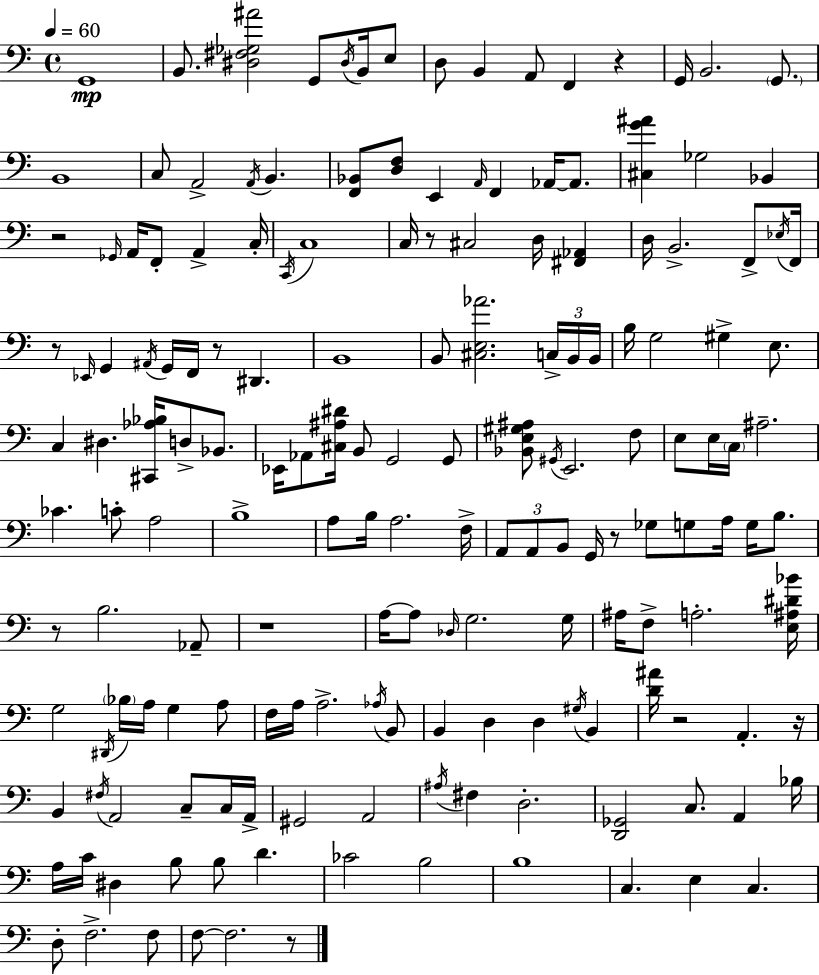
G2/w B2/e. [D#3,F#3,Gb3,A#4]/h G2/e {D#3/s} B2/s E3/e D3/e B2/q A2/e F2/q R/q G2/s B2/h. G2/e. B2/w C3/e A2/h {A2/s} B2/q. [F2,Bb2]/e [D3,F3]/e E2/q {A2/s} F2/q Ab2/s Ab2/e. [C#3,G4,A#4]/q Gb3/h Bb2/q R/h {Gb2/s} A2/s F2/e A2/q C3/s {C2/s} C3/w C3/s R/e C#3/h D3/s [F#2,Ab2]/q D3/s B2/h. F2/e {Eb3/s} F2/s R/e {Eb2/s} G2/q {A#2/s} G2/s F2/s R/e D#2/q. B2/w B2/e [C#3,E3,Ab4]/h. 3(C3/s B2/s B2/s) B3/s G3/h G#3/q E3/e. C3/q D#3/q. [C#2,Ab3,Bb3]/s D3/e Bb2/e. Eb2/s Ab2/e [C#3,A#3,D#4]/s B2/e G2/h G2/e [Bb2,E3,G#3,A#3]/e {G#2/s} E2/h. F3/e E3/e E3/s C3/s A#3/h. Cb4/q. C4/e A3/h B3/w A3/e B3/s A3/h. F3/s 3(A2/e A2/e B2/e) G2/s R/e Gb3/e G3/e A3/s G3/s B3/e. R/e B3/h. Ab2/e R/w A3/s A3/e {Db3/s} G3/h. G3/s A#3/s F3/e A3/h. [E3,A#3,D#4,Bb4]/s G3/h {D#2/s} Bb3/s A3/s G3/q A3/e F3/s A3/s A3/h. {Ab3/s} B2/e B2/q D3/q D3/q {G#3/s} B2/q [D4,A#4]/s R/h A2/q. R/s B2/q {F#3/s} A2/h C3/e C3/s A2/s G#2/h A2/h {A#3/s} F#3/q D3/h. [D2,Gb2]/h C3/e. A2/q Bb3/s A3/s C4/s D#3/q B3/e B3/e D4/q. Cb4/h B3/h B3/w C3/q. E3/q C3/q. D3/e F3/h. F3/e F3/e F3/h. R/e